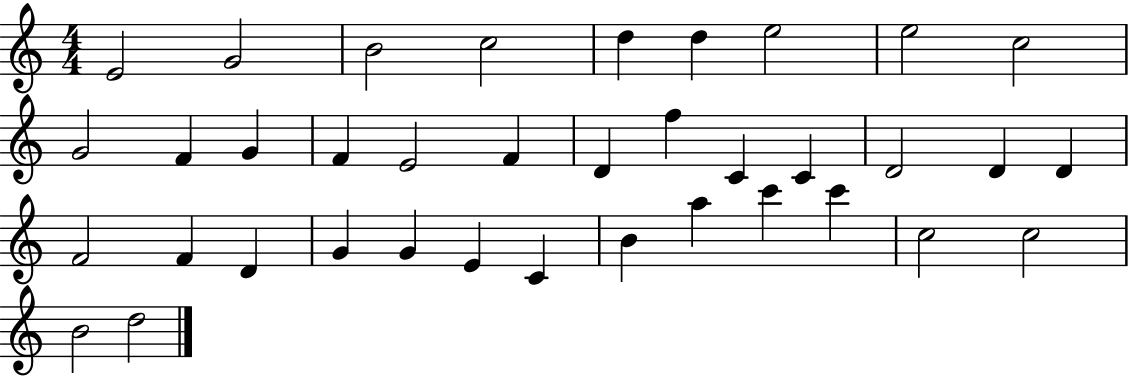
E4/h G4/h B4/h C5/h D5/q D5/q E5/h E5/h C5/h G4/h F4/q G4/q F4/q E4/h F4/q D4/q F5/q C4/q C4/q D4/h D4/q D4/q F4/h F4/q D4/q G4/q G4/q E4/q C4/q B4/q A5/q C6/q C6/q C5/h C5/h B4/h D5/h